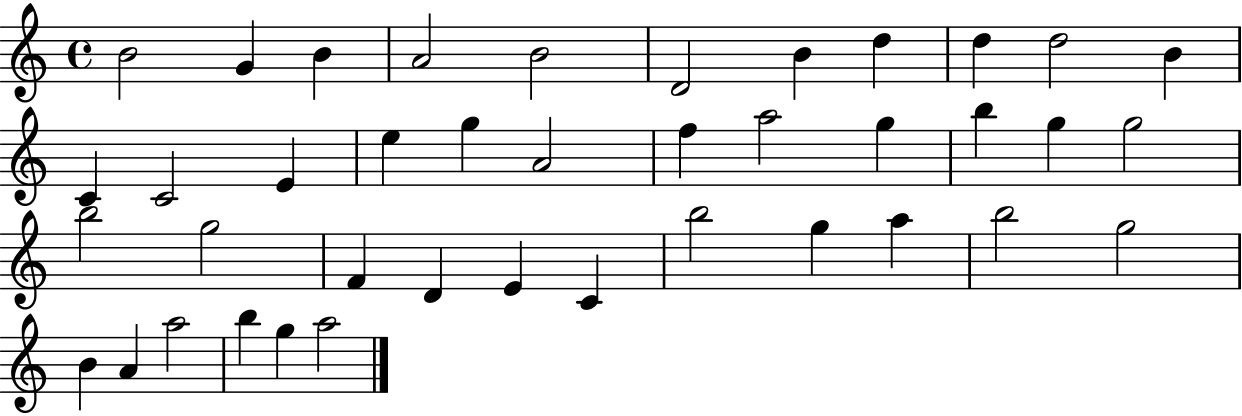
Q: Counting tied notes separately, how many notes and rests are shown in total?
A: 40